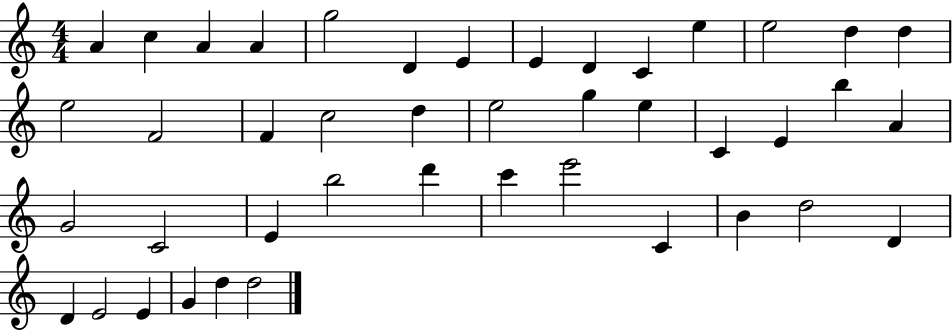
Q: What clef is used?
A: treble